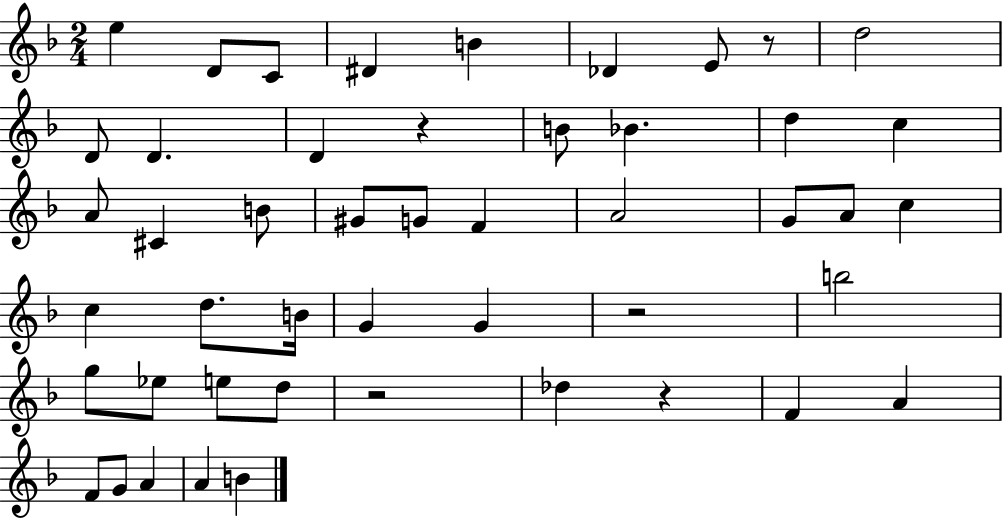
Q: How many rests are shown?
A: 5